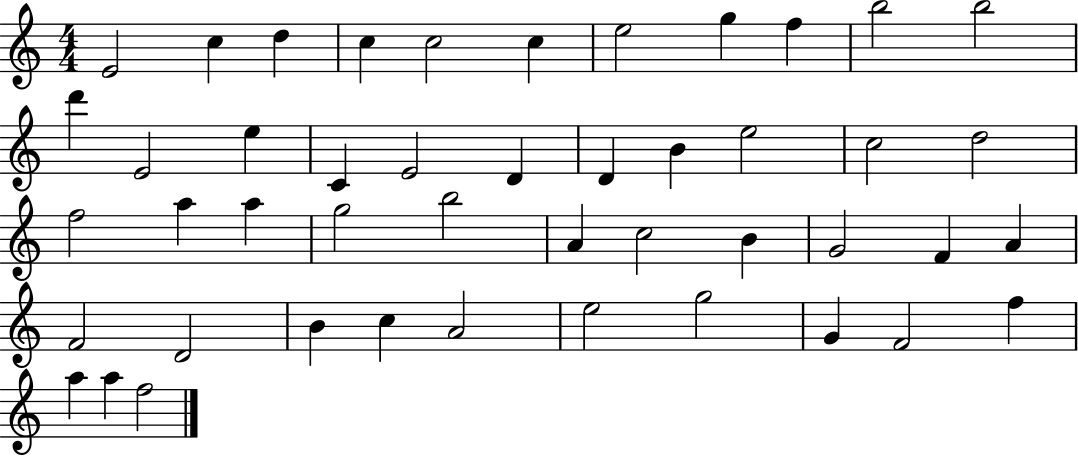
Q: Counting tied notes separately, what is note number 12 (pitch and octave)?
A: D6